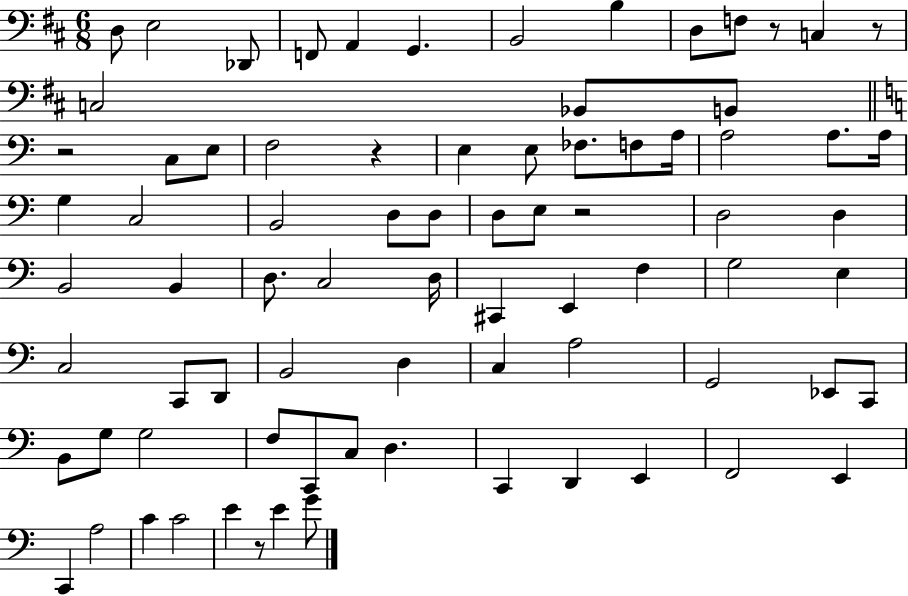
X:1
T:
M:6/8
L:1/8
K:D clef=bass
D, E,4 _D,, | =F,, A,,2 G,,3 | B,,4 B,2 | D, =F, z =C,2 z |
=C,4 _B,, =B,, ||
K:C clef=bass
z4 C, E, | F,4 z2 | E,2 E, _F,3/2 =F, A,/2 | A,4 A,3/2 A,/2 |
G,2 C,4 | B,,4 D, D, | D, E, z4 | D,4 D,2 |
B,,4 B,,2 | D,3/2 C,4 D,/2 | ^C,,2 E,,2 F,2 | G,4 E,2 |
C,4 C,, D,, | B,,4 D,2 | C,2 A,4 | G,,4 _E,, C,, |
B,, G, G,4 | F, C,, C, D,3 | C,,2 D,,2 E,,2 | F,,4 E,,2 |
C,,2 A,4 | C2 C4 | E2 z E2 G |]